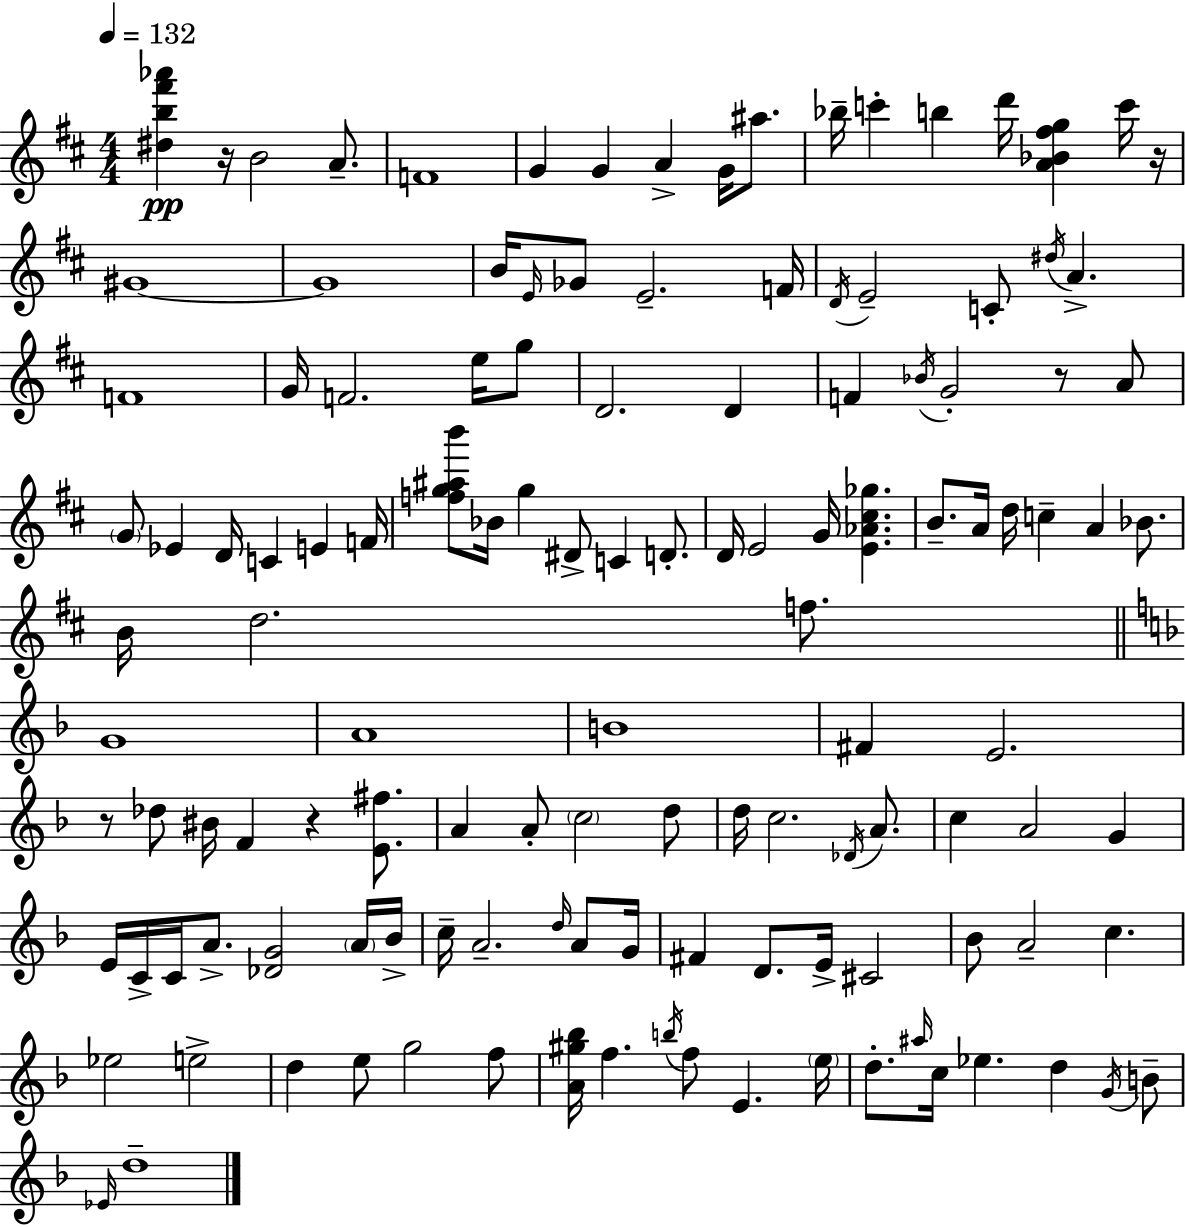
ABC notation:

X:1
T:
M:4/4
L:1/8
Q:1/4=132
K:D
!pp![^dbf'_a']2 z/2 B4 !tenuto!=A3/2 | =F8 | G2 G2 !accent!A2 G/2 ^a3/2 | !tenuto!_b/2 .=c'2 =b2 d'/2 [A_Bfg]2 =c'/2 z/2 |
^G8- | ^G8 | B/2 {E/2} _G !tenuto!E6 =F/2 | {/D/2} !tenuto!E4 .=C {/^d/2} !accent!A3 |
=F8 | G/2 =F6 e/2 g | D6 D2 | =F2 {/_B/2} .G4 z A |
G _E2 D/2 =C2 =E2 =F/2 | [=fg^ab'] _B/2 g2 !accent!^D =C2 .=D3/2 | D/2 E4 G/2 [E_Ac_g]3 | !tenuto!B3/2 A/2 d/2 !tenuto!=c2 A2 _B3/2 |
B/2 d6 =f3/2 ||
K:F
G8 | A8 | =B8 | ^F2 E6 |
z _d ^B/2 F2 z2 [E^f]3/2 | A2 .A c4 d | d/2 c6 {/_D/2} A3/2 | c2 A4 G2 |
E/2 !accent!C/2 C/2 !accent!A3/2 [_DG]4 A/2 !accent!B/2 | !tenuto!c/2 !tenuto!A6 {d/2} A G/2 | ^F2 D3/2 !accent!E/2 ^C4 | B !tenuto!A4 c3 |
_e4 !accent!=e4 | d2 e g4 f | [A^gb]/2 f3 {/=b/2} f E3 e/2 | .d3/2 {^a/2} c/2 _e3 d2 {/G/2} !tenuto!=B |
{_E/2} !tenuto!d8 |]